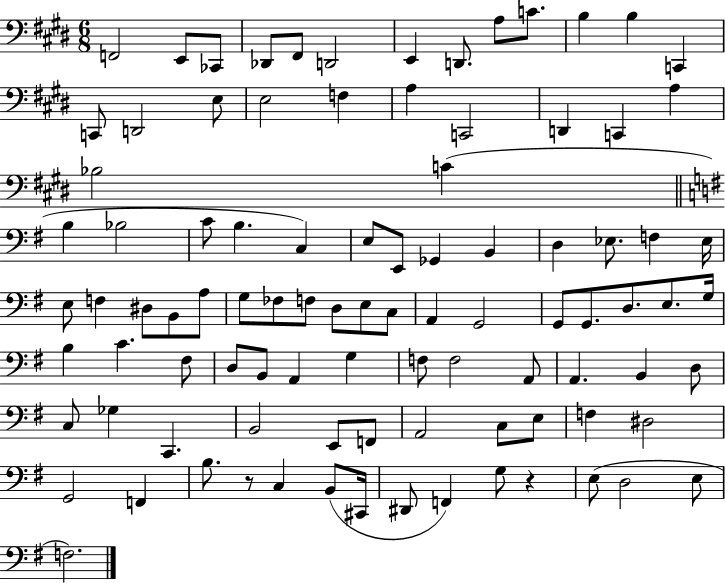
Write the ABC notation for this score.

X:1
T:
M:6/8
L:1/8
K:E clef=bass
=F,,4 E,, _C,, | _D,, F,, =D,,4 | E,,2 =D,,3/2 A, =C3/2 | B,2 B,2 =C,,2 |
=C,, =D,,4 E, | E,4 =F,2 | A,2 =C,,4 | =D,,2 =C,,2 A,2 |
_B,4 (=C2 ||
K:G clef=bass
B,2 _B,4 | C B,3 C,2) | E, E,, _G,,2 B,,2 | D,2 _E,3/2 =F,2 _E,/2 |
E, =F,2 ^D, B,, A, | G, _F, =F, D, E, C, | A,,2 G,,4 | G,, G,,3/2 D,3/2 E,3/2 G,/2 |
B,2 C3 F, | D, B,, A,,2 G,2 | =F, =F,4 A,, | A,,3 B,,2 D, |
C, _G,2 C,,3 | B,,4 E,, =F,, | A,,4 C, E, | =F,2 ^D,4 |
G,,4 =F,,2 | B,3/2 z C,2 (B,, ^C,,/2 | ^D,, =F,,2) G, z2 | (E, D,4 E, |
=F,6) |]